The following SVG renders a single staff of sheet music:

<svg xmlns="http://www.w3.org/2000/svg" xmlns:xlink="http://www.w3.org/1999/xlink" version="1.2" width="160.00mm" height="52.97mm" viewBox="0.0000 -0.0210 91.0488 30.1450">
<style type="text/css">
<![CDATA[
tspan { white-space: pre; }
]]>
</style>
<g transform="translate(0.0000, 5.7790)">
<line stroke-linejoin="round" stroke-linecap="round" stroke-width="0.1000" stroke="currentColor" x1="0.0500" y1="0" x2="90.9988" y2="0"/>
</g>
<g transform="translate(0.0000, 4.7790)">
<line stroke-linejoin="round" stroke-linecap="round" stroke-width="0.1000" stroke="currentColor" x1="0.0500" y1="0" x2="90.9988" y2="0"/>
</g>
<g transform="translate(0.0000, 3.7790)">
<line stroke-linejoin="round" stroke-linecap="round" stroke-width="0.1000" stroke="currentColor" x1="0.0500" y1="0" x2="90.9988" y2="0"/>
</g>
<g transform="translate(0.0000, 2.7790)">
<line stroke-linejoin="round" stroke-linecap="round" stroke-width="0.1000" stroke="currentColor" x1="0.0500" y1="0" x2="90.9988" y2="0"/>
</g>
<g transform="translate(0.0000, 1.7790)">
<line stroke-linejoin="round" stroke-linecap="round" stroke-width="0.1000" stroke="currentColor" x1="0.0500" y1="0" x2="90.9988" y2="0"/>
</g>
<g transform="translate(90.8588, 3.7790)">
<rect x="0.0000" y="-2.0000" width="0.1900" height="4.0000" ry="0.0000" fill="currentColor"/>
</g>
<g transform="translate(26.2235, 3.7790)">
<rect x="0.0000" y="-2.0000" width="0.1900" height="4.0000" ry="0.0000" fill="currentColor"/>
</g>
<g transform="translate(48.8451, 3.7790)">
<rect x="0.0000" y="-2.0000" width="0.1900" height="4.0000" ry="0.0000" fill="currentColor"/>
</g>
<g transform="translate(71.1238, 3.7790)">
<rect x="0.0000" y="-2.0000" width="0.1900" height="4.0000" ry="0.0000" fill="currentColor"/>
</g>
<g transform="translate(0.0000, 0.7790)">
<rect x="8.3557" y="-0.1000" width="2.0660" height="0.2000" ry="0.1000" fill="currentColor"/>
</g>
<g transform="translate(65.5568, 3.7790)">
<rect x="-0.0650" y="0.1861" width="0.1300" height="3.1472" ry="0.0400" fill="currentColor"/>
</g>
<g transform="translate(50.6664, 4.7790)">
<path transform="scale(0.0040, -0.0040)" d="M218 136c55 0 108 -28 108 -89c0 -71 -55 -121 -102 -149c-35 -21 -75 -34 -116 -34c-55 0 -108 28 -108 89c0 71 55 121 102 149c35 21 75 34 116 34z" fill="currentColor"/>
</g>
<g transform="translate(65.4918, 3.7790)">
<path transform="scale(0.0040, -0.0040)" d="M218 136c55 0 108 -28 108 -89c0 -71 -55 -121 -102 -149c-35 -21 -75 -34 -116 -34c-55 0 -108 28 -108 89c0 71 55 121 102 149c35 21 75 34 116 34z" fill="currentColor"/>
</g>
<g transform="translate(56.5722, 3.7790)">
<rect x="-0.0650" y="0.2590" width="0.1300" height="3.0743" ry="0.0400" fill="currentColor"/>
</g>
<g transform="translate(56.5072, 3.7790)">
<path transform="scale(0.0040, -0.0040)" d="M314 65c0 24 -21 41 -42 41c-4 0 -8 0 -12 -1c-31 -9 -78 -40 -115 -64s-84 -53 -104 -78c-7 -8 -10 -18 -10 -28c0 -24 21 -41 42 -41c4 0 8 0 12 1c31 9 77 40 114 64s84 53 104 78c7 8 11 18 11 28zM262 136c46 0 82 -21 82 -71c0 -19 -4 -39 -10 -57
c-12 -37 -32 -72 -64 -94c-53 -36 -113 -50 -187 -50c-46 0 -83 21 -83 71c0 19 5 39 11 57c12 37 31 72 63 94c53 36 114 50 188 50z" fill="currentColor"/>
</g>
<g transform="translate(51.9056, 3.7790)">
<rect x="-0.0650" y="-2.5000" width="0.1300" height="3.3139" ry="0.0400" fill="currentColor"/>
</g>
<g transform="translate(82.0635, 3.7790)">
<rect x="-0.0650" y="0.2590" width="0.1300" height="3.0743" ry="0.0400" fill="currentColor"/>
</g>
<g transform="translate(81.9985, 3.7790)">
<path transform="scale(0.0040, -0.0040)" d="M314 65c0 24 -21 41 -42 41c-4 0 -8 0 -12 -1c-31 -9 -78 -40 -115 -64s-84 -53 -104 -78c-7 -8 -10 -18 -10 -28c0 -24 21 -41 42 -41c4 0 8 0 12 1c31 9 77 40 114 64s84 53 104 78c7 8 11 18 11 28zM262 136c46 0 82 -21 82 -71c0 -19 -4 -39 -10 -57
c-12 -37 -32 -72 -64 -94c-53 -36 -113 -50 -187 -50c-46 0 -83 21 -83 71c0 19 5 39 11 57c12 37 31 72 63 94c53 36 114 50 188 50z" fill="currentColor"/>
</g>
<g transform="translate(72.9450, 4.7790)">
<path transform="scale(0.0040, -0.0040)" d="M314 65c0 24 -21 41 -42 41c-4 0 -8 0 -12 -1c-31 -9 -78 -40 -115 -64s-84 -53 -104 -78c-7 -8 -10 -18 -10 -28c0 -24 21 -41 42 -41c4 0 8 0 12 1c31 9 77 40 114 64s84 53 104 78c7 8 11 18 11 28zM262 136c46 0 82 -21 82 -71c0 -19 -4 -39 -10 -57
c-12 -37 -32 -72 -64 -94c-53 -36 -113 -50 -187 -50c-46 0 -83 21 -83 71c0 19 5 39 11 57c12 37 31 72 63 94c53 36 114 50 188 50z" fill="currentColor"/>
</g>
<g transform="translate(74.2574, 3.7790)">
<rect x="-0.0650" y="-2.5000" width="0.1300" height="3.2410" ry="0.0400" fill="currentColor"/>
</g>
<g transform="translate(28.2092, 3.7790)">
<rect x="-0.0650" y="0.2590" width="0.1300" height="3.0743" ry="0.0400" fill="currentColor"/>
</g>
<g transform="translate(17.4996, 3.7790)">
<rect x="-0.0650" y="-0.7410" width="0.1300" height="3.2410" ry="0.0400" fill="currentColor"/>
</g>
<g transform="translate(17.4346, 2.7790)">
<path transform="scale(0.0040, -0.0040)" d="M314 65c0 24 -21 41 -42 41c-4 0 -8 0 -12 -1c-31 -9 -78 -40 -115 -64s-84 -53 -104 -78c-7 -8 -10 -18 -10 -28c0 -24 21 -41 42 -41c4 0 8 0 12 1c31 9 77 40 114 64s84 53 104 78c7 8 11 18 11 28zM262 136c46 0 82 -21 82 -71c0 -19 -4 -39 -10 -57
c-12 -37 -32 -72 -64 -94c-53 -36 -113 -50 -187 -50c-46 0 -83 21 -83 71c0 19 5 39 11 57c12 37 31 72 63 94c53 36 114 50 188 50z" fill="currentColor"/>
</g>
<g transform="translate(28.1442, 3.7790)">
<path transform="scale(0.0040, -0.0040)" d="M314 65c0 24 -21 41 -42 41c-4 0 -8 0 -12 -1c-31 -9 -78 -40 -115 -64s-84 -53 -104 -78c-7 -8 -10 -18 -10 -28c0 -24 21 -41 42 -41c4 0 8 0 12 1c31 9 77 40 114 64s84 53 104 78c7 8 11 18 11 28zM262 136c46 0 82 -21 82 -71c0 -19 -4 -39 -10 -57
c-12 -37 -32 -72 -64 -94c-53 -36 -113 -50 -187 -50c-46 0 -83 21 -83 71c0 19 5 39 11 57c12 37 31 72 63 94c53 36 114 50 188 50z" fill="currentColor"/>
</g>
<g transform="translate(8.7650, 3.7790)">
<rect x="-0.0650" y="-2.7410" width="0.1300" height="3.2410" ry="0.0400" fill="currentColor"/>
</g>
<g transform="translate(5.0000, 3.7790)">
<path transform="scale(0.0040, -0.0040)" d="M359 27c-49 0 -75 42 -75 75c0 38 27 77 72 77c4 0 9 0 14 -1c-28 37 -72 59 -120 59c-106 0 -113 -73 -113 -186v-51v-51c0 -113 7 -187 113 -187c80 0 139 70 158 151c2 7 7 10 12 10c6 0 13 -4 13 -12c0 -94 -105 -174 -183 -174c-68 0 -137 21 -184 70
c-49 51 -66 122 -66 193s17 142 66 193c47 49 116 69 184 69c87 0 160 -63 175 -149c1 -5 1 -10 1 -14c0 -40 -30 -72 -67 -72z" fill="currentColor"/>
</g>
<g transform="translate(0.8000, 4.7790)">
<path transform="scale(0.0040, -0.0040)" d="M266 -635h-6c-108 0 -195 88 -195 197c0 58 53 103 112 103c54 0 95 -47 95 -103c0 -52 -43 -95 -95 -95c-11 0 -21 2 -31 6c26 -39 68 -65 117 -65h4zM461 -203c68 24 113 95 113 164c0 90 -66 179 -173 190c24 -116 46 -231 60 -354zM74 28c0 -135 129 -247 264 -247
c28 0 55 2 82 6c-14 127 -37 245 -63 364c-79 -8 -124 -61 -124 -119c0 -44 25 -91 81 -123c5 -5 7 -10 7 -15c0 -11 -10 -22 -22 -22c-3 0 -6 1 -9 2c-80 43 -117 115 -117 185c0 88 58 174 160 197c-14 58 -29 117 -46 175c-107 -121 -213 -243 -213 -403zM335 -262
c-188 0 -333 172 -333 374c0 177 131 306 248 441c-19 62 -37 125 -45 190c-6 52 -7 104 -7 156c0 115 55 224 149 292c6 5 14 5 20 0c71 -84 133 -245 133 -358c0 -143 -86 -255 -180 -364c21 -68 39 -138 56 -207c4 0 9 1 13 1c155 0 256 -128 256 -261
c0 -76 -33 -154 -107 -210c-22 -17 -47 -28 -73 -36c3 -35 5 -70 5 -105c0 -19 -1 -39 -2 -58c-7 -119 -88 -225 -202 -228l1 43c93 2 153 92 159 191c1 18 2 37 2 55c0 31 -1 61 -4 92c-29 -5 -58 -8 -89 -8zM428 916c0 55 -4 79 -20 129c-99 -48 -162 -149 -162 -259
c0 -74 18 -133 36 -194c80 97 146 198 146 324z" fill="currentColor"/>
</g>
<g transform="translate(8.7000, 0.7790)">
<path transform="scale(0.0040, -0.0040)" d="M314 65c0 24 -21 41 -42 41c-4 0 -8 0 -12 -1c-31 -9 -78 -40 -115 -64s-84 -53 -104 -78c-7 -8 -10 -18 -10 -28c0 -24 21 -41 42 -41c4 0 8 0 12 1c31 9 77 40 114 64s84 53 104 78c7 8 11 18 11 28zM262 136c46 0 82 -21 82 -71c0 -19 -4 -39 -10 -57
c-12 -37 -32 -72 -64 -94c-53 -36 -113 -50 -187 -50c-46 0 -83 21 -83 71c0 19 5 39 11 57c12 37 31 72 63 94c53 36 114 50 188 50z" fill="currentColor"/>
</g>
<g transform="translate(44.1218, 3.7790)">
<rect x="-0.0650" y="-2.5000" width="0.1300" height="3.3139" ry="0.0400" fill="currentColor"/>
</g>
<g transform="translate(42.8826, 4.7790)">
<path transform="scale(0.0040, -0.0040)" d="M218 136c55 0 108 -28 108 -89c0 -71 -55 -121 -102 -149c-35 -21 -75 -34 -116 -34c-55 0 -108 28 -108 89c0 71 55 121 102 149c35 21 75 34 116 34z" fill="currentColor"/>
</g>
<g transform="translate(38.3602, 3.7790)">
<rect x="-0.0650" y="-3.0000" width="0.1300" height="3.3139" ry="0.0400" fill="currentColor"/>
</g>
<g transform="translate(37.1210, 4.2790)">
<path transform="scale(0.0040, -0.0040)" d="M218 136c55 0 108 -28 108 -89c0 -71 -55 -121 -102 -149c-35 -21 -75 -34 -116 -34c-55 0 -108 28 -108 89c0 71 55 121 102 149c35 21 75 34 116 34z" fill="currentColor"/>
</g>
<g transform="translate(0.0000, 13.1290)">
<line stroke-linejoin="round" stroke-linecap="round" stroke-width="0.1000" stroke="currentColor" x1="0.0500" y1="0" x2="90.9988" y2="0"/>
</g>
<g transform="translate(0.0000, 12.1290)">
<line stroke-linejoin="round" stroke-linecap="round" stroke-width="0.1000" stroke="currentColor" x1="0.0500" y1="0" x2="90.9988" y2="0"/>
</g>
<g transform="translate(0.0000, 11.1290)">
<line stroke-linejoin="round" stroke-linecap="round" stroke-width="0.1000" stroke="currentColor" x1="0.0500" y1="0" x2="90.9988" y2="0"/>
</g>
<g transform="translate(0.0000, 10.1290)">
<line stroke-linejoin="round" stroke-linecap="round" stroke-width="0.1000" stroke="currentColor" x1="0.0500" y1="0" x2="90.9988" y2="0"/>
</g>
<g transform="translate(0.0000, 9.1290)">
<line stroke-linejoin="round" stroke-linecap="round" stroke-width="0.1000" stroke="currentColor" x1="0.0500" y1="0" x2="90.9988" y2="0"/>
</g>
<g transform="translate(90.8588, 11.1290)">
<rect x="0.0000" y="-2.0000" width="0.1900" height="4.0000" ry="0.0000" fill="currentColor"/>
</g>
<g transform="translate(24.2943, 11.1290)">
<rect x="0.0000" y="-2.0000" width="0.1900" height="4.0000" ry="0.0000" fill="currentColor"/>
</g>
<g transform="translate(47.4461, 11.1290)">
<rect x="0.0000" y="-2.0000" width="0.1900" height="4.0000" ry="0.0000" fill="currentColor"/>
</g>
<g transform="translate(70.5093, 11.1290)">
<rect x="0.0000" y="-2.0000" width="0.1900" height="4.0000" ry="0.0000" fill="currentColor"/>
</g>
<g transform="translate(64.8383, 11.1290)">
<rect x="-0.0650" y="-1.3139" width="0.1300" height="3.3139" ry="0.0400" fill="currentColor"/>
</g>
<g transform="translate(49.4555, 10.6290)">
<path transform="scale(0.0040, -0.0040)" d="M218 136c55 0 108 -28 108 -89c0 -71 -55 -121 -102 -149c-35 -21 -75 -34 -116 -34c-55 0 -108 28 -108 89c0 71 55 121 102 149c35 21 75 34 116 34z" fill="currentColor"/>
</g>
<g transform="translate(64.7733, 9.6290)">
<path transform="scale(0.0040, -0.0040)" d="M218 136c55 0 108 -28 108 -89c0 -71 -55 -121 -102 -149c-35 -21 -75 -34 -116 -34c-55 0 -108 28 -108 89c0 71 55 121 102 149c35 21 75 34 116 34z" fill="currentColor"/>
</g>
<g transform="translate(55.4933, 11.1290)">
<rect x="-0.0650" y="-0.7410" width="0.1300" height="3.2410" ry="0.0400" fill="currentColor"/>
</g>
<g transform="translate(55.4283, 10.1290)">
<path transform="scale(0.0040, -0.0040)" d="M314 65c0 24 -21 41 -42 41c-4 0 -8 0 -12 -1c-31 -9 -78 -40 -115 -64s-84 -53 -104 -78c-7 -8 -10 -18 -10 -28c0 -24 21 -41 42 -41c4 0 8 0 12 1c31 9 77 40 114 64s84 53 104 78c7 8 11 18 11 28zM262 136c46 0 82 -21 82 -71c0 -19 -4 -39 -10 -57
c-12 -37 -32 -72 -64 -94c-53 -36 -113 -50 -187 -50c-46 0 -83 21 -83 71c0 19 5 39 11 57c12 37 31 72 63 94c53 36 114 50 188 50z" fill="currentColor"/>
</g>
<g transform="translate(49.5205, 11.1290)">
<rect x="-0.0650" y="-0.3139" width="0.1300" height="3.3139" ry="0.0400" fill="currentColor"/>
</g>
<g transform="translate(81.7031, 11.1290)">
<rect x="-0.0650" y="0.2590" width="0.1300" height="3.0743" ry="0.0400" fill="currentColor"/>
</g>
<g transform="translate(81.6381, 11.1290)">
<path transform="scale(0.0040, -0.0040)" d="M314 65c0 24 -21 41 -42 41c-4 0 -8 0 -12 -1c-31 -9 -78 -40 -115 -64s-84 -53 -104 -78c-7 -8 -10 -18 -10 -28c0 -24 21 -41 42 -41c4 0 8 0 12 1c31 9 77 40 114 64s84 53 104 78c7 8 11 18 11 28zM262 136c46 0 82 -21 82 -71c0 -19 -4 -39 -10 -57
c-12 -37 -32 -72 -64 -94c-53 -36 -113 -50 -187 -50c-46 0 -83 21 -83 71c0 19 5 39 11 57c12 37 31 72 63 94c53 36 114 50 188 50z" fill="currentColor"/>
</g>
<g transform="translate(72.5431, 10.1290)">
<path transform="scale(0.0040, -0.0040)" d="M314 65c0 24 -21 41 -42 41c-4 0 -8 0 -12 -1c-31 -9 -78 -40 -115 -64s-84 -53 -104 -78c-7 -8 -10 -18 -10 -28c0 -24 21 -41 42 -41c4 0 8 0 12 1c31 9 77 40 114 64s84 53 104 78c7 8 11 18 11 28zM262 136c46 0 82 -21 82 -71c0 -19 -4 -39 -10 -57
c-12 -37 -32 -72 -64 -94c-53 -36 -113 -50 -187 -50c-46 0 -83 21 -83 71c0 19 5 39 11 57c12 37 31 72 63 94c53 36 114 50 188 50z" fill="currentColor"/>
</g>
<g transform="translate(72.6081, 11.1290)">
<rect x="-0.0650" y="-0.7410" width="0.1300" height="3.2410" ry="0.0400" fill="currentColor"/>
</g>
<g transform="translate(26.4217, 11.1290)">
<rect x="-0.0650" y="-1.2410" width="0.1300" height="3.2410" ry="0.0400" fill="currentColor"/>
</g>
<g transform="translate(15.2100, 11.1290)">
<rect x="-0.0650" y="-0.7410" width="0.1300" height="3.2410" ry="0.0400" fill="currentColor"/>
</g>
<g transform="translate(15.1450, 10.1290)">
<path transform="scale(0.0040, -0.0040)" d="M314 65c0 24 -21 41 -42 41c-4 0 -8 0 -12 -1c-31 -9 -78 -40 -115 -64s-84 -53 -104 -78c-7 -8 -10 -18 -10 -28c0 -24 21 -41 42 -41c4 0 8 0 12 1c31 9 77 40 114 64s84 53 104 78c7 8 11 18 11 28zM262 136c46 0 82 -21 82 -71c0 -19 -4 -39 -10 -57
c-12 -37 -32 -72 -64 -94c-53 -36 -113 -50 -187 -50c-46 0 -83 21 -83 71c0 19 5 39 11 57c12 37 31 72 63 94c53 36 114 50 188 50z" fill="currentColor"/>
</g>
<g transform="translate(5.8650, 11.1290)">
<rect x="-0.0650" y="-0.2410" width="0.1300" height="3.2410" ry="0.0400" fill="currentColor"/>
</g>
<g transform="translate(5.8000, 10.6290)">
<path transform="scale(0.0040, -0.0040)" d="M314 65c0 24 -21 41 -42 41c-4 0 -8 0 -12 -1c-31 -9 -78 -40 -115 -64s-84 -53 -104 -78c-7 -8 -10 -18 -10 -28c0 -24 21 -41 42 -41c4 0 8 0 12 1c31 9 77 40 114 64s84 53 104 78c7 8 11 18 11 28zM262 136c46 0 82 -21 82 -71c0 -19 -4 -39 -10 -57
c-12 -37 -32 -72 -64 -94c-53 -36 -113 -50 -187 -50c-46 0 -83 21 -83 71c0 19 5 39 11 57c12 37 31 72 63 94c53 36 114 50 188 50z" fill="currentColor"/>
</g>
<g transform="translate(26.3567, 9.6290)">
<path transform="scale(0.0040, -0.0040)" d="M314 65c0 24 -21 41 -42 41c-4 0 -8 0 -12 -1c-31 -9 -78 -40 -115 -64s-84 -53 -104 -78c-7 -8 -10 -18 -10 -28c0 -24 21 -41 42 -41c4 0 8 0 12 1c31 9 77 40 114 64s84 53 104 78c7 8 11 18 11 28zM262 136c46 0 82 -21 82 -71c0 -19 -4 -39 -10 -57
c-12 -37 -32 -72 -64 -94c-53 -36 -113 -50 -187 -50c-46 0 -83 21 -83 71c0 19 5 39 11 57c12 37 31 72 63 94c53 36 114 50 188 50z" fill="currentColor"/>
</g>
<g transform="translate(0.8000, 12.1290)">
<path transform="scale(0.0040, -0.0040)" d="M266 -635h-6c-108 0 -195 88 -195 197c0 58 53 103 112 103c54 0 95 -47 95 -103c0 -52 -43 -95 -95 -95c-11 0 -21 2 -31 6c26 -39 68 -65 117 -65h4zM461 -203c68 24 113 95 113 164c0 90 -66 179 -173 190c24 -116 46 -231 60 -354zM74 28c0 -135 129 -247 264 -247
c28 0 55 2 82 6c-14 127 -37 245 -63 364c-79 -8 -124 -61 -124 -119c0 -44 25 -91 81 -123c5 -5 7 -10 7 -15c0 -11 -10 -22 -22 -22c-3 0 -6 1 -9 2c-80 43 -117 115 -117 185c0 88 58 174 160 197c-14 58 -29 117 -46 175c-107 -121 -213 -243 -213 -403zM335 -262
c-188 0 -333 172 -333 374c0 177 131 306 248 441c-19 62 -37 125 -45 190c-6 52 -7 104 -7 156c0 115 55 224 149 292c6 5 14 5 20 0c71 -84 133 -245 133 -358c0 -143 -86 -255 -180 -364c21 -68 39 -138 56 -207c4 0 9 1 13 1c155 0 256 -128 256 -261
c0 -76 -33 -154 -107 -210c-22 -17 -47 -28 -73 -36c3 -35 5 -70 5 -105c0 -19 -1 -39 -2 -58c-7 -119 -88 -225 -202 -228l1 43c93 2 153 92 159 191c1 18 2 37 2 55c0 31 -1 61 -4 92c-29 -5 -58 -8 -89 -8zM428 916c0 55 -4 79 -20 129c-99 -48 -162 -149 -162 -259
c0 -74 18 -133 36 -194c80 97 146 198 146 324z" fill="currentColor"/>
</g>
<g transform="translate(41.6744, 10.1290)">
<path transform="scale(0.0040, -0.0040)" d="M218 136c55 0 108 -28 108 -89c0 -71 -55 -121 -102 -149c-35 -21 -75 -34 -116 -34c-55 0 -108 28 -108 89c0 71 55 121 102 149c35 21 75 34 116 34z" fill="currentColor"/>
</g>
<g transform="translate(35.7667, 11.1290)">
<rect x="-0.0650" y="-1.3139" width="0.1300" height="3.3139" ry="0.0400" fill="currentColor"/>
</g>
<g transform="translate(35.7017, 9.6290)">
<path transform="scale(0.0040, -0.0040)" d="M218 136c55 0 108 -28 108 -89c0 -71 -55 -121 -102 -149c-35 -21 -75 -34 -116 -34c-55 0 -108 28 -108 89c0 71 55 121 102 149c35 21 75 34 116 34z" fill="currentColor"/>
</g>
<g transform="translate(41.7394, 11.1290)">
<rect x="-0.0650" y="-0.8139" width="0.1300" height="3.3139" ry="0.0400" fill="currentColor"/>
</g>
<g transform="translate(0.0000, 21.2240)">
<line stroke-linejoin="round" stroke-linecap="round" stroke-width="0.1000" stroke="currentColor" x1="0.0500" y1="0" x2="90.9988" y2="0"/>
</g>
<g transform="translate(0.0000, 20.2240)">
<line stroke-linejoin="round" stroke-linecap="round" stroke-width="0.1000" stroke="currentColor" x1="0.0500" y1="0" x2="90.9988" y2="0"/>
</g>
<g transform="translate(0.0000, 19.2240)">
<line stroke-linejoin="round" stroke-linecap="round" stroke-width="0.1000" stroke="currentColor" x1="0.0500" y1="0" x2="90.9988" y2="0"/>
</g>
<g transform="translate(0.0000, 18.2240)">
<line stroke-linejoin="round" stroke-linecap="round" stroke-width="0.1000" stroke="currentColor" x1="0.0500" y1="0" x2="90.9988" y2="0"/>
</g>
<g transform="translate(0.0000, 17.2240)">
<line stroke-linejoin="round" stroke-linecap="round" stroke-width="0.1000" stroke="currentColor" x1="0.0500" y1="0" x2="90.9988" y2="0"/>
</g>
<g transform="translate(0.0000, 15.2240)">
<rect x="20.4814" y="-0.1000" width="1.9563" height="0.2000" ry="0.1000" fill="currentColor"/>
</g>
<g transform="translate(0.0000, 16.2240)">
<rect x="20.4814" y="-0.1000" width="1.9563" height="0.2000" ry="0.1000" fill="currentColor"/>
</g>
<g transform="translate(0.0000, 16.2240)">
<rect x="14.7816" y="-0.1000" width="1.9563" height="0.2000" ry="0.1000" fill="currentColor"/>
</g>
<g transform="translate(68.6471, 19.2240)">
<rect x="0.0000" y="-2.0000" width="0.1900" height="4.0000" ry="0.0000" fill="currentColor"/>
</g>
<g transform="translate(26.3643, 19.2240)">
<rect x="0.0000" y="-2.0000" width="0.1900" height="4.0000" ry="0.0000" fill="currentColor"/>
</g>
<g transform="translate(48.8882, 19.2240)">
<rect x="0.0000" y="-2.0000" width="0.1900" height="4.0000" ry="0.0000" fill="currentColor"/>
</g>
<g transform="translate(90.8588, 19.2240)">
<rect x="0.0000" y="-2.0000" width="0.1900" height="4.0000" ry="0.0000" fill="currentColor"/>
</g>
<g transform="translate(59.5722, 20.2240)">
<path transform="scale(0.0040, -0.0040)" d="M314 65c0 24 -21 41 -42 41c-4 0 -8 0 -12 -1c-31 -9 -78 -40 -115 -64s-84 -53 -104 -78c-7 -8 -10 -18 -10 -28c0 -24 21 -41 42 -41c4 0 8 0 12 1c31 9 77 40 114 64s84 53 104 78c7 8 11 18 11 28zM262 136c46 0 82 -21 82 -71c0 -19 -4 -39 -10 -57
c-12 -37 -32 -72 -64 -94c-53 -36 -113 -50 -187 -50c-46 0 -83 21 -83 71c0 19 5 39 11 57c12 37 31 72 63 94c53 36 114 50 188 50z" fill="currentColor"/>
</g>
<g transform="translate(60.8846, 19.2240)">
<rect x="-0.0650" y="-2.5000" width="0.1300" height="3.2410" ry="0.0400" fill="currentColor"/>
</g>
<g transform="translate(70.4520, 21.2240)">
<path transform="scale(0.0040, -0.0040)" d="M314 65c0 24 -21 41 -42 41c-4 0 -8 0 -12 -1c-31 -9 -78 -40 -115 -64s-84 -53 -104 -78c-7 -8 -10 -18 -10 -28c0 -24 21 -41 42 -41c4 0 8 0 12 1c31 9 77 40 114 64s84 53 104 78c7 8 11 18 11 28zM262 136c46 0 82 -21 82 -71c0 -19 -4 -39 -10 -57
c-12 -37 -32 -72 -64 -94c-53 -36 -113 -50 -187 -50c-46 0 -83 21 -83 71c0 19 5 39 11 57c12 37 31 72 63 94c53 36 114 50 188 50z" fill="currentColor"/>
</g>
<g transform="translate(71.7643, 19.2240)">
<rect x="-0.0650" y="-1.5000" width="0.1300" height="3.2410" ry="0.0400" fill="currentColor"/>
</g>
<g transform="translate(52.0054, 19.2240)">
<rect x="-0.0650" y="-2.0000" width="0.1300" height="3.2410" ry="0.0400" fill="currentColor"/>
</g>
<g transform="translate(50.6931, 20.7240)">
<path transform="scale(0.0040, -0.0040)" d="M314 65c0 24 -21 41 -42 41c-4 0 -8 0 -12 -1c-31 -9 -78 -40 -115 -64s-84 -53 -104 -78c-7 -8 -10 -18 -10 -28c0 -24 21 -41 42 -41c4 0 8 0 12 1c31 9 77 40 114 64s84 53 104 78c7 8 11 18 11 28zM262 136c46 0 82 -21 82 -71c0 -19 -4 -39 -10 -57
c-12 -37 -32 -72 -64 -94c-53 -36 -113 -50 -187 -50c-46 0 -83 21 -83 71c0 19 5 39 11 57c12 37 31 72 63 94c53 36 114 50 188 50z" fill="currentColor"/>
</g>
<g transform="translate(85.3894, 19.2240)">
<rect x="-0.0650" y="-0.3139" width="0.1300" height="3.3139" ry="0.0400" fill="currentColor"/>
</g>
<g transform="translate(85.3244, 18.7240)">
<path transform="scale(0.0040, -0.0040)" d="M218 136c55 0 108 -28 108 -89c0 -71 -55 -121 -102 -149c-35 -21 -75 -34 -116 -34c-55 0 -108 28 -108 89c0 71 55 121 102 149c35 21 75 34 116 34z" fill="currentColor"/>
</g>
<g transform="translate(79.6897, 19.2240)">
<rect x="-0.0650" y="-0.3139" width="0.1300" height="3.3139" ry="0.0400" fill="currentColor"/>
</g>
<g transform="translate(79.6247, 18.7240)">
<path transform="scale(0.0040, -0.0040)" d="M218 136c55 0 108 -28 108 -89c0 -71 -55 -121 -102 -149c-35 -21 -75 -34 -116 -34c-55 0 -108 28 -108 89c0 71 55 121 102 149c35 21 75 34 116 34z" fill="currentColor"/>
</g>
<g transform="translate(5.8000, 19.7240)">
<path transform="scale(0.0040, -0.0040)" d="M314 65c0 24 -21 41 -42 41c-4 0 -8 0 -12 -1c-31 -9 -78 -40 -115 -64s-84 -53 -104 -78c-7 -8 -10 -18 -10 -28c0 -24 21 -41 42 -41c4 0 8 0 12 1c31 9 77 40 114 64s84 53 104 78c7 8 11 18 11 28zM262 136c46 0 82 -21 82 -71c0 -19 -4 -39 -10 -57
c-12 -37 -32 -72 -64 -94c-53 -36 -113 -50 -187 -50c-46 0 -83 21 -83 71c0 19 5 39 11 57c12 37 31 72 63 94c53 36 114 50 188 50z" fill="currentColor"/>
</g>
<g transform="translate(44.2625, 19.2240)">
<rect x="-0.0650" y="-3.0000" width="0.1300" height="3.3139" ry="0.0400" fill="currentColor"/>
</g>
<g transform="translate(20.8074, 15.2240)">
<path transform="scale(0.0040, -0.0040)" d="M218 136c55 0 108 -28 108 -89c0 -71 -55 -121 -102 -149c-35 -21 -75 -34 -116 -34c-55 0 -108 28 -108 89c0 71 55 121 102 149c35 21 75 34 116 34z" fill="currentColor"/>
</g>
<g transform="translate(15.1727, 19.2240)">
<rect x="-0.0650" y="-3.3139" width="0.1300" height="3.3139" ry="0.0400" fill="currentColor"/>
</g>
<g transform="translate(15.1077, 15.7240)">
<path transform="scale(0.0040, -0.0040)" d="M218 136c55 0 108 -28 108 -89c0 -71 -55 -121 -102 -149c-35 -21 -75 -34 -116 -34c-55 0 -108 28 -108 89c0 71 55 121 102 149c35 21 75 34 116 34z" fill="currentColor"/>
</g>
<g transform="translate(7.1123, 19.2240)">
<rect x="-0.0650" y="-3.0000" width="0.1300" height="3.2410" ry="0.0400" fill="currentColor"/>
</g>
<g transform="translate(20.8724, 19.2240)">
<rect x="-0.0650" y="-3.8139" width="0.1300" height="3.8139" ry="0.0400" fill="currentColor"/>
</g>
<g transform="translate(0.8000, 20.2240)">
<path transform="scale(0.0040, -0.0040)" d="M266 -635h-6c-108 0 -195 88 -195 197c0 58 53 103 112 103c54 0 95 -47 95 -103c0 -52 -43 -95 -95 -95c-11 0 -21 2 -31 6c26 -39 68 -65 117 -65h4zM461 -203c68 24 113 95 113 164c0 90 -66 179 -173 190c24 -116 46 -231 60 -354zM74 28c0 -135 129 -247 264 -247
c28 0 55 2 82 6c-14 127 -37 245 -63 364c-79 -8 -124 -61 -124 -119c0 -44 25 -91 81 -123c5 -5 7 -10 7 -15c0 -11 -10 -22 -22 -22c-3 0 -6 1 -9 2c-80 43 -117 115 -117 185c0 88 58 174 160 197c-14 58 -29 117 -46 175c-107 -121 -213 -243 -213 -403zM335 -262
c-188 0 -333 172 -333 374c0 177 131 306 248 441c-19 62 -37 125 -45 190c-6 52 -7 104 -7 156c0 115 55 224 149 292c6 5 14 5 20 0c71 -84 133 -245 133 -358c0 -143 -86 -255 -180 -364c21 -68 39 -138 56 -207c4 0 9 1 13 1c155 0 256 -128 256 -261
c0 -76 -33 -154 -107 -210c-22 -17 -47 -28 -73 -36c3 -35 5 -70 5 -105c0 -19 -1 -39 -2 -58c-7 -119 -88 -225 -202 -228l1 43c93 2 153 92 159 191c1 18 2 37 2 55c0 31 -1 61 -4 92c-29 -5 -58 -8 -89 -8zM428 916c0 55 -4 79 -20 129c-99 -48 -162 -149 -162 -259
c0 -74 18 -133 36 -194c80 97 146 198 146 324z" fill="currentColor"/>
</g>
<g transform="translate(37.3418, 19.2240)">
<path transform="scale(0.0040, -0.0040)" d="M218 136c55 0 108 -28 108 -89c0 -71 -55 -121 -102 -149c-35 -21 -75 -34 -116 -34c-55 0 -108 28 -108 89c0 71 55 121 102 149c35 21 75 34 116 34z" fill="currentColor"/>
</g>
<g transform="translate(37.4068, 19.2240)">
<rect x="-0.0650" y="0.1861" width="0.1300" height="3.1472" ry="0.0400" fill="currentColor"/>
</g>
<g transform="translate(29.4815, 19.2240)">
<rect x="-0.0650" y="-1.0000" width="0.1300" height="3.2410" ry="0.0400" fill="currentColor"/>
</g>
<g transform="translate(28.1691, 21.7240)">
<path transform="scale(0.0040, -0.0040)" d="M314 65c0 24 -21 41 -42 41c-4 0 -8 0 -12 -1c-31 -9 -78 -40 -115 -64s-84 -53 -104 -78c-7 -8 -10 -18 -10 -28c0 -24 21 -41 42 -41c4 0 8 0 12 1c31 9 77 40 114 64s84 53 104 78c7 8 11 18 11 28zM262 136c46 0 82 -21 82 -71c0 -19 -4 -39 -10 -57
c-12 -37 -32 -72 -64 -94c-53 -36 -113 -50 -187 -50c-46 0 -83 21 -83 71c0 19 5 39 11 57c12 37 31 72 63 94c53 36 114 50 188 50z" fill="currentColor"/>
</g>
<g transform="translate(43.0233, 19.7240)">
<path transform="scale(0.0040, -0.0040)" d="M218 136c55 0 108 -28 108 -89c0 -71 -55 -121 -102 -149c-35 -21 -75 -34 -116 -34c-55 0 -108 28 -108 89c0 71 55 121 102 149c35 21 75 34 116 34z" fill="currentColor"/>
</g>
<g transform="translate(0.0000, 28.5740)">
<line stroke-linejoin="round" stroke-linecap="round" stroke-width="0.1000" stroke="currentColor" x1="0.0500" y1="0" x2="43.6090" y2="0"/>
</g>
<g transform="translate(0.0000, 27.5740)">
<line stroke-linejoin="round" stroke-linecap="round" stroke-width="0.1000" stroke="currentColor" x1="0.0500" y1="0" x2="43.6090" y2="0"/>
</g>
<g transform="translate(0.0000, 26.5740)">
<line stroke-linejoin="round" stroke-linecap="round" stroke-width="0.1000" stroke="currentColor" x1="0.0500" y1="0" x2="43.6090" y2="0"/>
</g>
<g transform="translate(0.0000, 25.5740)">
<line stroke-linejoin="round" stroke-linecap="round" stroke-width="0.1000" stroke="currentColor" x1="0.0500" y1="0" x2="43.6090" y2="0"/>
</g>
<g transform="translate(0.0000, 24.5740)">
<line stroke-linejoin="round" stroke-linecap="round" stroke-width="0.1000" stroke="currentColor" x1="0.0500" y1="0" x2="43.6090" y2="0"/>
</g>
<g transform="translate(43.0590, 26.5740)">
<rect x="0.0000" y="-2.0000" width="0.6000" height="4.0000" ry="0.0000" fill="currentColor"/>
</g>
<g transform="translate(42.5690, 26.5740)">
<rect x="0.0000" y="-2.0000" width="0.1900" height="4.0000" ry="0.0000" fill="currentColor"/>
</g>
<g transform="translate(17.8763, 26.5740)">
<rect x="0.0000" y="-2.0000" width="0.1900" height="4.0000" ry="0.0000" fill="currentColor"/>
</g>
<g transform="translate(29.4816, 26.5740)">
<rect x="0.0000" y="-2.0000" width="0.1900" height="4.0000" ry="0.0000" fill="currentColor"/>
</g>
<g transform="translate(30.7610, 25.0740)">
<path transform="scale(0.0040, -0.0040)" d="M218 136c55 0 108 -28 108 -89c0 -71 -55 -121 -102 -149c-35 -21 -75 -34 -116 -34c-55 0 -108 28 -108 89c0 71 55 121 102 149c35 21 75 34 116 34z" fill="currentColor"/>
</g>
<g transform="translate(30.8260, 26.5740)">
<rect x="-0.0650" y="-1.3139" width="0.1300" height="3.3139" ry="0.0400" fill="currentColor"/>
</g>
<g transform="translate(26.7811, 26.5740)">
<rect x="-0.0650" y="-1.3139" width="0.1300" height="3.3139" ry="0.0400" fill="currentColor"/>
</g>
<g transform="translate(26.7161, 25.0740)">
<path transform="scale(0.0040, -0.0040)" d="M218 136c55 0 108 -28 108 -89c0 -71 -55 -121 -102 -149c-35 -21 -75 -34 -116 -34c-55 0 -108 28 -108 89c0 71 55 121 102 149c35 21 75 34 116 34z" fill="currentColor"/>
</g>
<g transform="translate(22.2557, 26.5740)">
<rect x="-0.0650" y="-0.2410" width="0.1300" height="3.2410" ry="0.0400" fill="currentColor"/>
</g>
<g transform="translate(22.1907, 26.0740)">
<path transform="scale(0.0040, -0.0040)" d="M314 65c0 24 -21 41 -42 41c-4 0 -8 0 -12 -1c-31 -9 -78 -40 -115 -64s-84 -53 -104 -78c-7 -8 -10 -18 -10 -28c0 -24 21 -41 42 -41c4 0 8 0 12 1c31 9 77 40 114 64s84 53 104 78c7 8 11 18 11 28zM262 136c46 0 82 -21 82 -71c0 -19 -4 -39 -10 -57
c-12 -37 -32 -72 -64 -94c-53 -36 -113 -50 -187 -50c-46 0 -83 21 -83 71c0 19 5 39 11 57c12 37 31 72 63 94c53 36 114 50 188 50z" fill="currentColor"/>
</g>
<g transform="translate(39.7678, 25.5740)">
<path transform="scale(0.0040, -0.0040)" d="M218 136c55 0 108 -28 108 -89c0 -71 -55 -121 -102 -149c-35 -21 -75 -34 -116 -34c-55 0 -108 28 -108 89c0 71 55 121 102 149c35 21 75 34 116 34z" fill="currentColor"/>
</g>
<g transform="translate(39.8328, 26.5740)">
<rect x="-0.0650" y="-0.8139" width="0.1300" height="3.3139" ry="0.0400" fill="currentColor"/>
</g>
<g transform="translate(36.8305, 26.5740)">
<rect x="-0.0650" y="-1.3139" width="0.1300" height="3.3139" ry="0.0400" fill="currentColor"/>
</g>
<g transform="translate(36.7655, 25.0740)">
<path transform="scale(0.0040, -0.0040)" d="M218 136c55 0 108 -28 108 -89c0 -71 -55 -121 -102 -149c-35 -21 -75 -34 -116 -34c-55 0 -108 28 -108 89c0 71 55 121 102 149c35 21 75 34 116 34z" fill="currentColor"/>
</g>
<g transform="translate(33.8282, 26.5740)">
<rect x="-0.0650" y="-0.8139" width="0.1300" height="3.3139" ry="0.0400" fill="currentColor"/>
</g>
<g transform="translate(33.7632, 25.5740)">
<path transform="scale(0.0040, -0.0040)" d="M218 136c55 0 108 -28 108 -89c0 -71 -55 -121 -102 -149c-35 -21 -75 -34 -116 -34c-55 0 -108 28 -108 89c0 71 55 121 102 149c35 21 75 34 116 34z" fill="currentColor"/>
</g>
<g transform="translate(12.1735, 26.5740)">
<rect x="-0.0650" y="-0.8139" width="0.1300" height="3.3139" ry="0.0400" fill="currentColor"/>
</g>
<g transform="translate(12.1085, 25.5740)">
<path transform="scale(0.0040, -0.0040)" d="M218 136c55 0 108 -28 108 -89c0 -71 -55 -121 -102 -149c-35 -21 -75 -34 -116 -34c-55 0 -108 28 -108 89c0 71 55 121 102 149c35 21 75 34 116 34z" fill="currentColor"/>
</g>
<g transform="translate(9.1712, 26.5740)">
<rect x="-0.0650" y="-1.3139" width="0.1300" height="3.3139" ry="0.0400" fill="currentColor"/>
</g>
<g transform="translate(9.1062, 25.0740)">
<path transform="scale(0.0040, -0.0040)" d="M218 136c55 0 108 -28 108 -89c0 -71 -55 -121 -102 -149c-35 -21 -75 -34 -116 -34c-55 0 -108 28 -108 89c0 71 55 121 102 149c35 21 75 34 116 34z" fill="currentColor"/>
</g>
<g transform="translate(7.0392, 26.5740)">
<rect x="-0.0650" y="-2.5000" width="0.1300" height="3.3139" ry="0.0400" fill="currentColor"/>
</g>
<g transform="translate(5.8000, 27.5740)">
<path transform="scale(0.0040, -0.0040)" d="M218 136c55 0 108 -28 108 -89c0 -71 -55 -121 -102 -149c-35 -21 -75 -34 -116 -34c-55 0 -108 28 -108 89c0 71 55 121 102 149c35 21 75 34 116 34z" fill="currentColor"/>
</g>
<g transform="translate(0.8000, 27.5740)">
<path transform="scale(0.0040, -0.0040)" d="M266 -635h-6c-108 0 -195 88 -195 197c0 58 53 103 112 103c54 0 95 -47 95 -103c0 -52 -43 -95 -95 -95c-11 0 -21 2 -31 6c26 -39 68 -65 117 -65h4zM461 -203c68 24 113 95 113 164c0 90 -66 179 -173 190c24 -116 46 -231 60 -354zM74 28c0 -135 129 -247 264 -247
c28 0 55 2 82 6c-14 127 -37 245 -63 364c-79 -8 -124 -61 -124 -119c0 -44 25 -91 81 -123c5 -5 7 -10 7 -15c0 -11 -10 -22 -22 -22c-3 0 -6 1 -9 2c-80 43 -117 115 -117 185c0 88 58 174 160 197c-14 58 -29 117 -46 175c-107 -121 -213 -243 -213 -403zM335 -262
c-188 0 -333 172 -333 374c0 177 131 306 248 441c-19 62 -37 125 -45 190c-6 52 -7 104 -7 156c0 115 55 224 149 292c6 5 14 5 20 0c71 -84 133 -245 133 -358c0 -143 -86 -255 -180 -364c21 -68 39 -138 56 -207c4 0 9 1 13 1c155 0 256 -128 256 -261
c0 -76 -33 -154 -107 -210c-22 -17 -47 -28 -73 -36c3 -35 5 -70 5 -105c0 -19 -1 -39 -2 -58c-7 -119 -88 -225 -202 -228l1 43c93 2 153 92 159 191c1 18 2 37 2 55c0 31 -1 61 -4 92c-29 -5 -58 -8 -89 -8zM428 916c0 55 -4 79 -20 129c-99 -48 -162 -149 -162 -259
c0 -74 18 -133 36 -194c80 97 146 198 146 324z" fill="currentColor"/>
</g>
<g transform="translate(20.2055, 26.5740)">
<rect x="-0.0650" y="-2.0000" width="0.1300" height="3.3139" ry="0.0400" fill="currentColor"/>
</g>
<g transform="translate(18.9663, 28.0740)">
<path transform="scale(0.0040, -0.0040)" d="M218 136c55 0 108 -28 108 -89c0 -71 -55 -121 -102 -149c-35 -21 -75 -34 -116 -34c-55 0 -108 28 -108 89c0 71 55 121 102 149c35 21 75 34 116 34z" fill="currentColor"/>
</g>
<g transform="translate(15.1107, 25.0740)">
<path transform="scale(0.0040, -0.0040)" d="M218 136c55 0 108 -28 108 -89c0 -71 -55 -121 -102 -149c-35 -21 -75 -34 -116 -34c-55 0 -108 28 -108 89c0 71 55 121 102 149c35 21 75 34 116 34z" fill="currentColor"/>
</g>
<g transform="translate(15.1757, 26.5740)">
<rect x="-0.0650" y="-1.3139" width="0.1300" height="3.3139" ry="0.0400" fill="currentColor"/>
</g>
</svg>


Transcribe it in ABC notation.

X:1
T:
M:C
L:1/8
K:C
a4 d4 | B4 A2 G2 | G2 B4 B2 | G4 B4 |
c4 d4 | e4 e2 d2 | c2 d4 e2 | d4 B4 |
A4 b2 c'2 | D4 B2 A2 | F4 G4 | E4 c2 c2 |
G2 e2 d2 e2 | F2 c4 e2 | e2 d2 e2 d2 |]